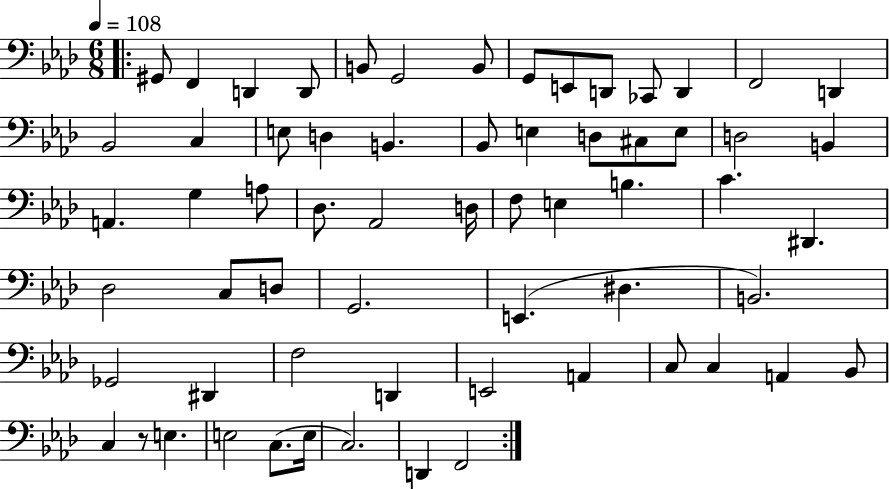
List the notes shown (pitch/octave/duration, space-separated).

G#2/e F2/q D2/q D2/e B2/e G2/h B2/e G2/e E2/e D2/e Cb2/e D2/q F2/h D2/q Bb2/h C3/q E3/e D3/q B2/q. Bb2/e E3/q D3/e C#3/e E3/e D3/h B2/q A2/q. G3/q A3/e Db3/e. Ab2/h D3/s F3/e E3/q B3/q. C4/q. D#2/q. Db3/h C3/e D3/e G2/h. E2/q. D#3/q. B2/h. Gb2/h D#2/q F3/h D2/q E2/h A2/q C3/e C3/q A2/q Bb2/e C3/q R/e E3/q. E3/h C3/e. E3/s C3/h. D2/q F2/h